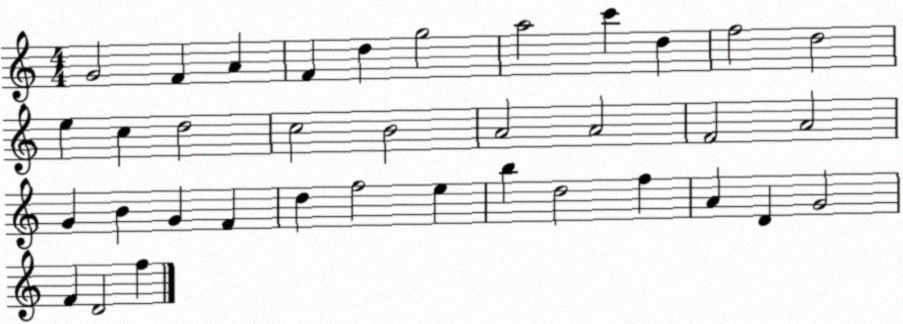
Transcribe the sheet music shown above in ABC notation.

X:1
T:
M:4/4
L:1/8
K:C
G4 F2 A2 | F2 d2 g4 | a4 c'2 d2 | f4 d4 |
e2 c2 d4 | c4 B4 | A4 A4 | F4 A4 |
G2 B2 G2 F2 | d2 f4 e2 | b2 d4 f2 | A2 D2 G4 |
F2 D4 f2 |]